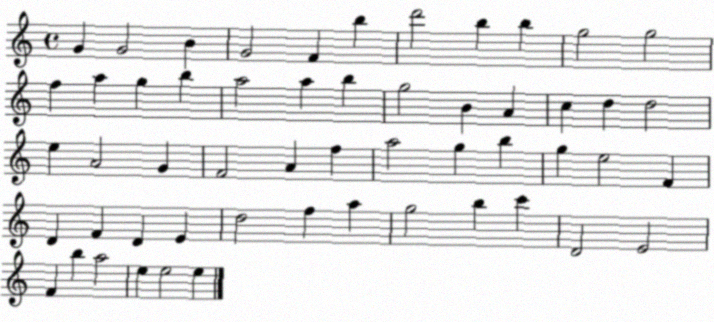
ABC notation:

X:1
T:
M:C
L:1/8
K:C
G2 G4 B2 | G4 F2 b2 | d'4 b2 b2 | g4 g4 |
f2 a2 g2 b2 | a4 a2 b2 | g4 B2 A2 | c2 d2 d4 |
e2 A4 G2 | F4 A2 f2 | a4 g2 b2 | g2 e4 F2 |
D2 F2 D2 E2 | d4 f2 a2 | g4 b2 c'2 | D4 E4 |
F2 b2 a4 | e2 e4 e2 |]